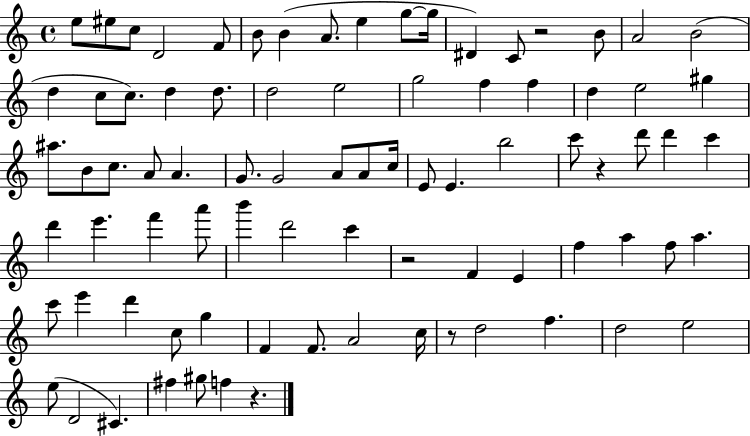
E5/e E#5/e C5/e D4/h F4/e B4/e B4/q A4/e. E5/q G5/e G5/s D#4/q C4/e R/h B4/e A4/h B4/h D5/q C5/e C5/e. D5/q D5/e. D5/h E5/h G5/h F5/q F5/q D5/q E5/h G#5/q A#5/e. B4/e C5/e. A4/e A4/q. G4/e. G4/h A4/e A4/e C5/s E4/e E4/q. B5/h C6/e R/q D6/e D6/q C6/q D6/q E6/q. F6/q A6/e B6/q D6/h C6/q R/h F4/q E4/q F5/q A5/q F5/e A5/q. C6/e E6/q D6/q C5/e G5/q F4/q F4/e. A4/h C5/s R/e D5/h F5/q. D5/h E5/h E5/e D4/h C#4/q. F#5/q G#5/e F5/q R/q.